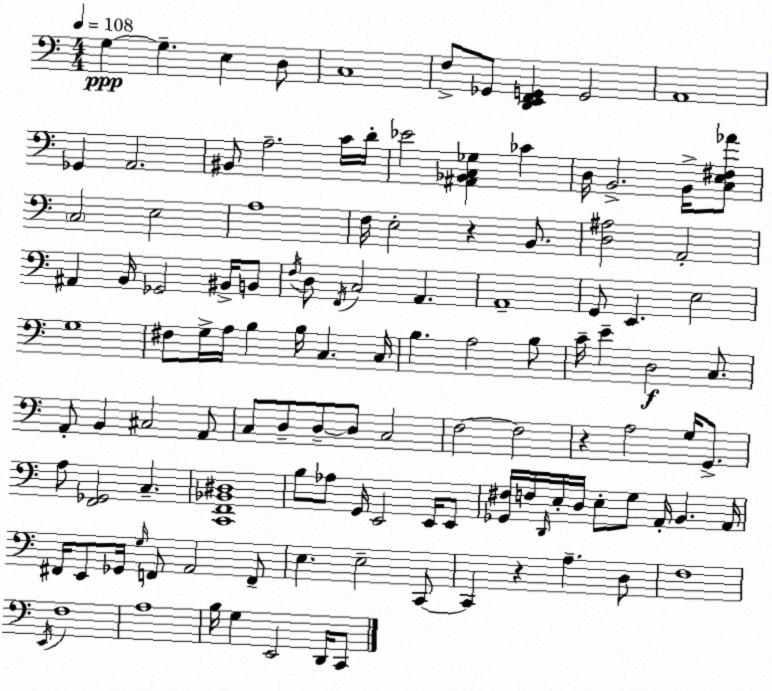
X:1
T:
M:4/4
L:1/8
Q:1/4=108
K:C clef=bass
!ppp!G,2- !tenuto!G,3 E,2 D, | C,8 | !accent!F, _G,, [D,,E,,F,,=G,,]2 =G,,4 | A,,8 |
_G,,2 A,,6 | ^B,, !tenuto!A,6 C/2 .D/2 | _E4 [^A,,_B,,C,_G,]2 _C2 | D,/2 !accent!B,,6 !accent!B,,/2 [C,E,^F,_A] |
C,4 E,4 | A,8 | F,/2 .E,4 z2 B,,3/2 | [D,^A,]4 .=A,,4 |
^A,,2 B,,/2 _G,,4 !accent!^B,,/2 =B,, | {/F,/2} D, {/F,,/2} C,4 A,,3 | !tenuto!A,,8 | G,, E,,3 E,4 |
G,8 | ^F, !accent!G,/2 A,/2 B,2 B,/2 C,3 C,/2 | B,3 A,4 B, | !tenuto!C/2 !tenuto!E2 !f!D,4 C,3/2 |
.A,, B,,2 ^C,4 A,, | C, !tenuto!D, !tenuto!D,- D, C,4 | F,4- F,4 | z2 A,4 G,/2 !accent!G,,3/2 |
A, [F,,_G,,]4 !tenuto!C,3 | [C,,F,,_B,,^D,]8 | B, _A, G,,/2 E,,4 E,,/2 E,, | [_G,,^F,]/2 =F,/2 {D,,/2} .E,/2 D,/2 .E, =G, .A,,/2 B,,3 A,,/2 |
^F,,/2 E,, _G,,/2 {=G,/2} =F,, A,,4 !tenuto!=F,, | E,3 !tenuto!E,4 C,,- | C,,2 z2 !tenuto!A,3 D, | F,8 |
{/E,,/2} F,8 | A,8 | B,/2 G,2 E,,4 D,,/2 C,, |]